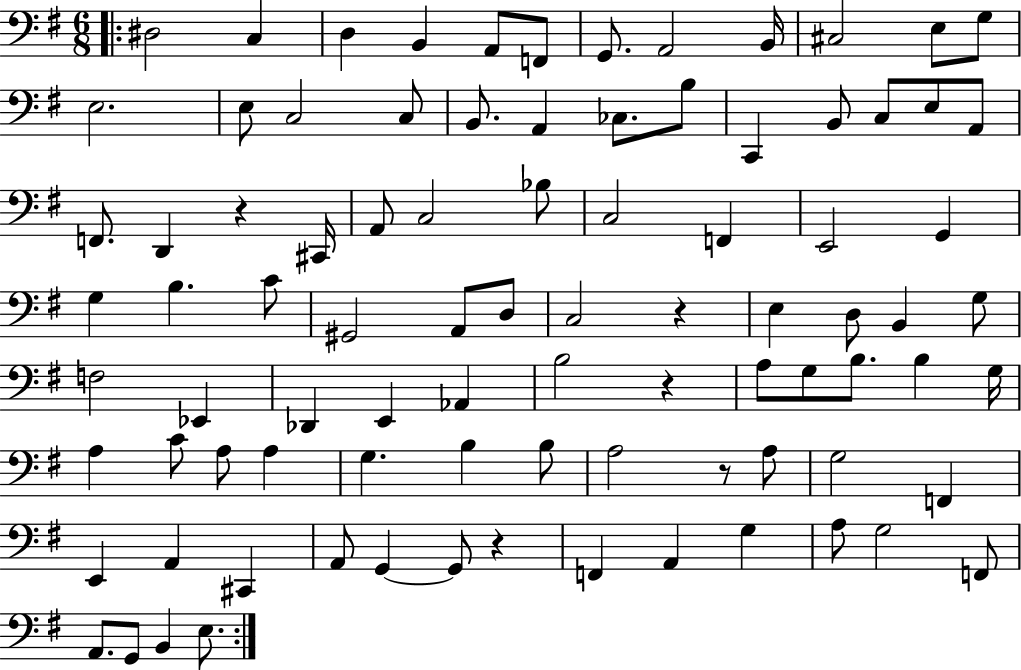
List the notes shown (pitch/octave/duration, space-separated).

D#3/h C3/q D3/q B2/q A2/e F2/e G2/e. A2/h B2/s C#3/h E3/e G3/e E3/h. E3/e C3/h C3/e B2/e. A2/q Cb3/e. B3/e C2/q B2/e C3/e E3/e A2/e F2/e. D2/q R/q C#2/s A2/e C3/h Bb3/e C3/h F2/q E2/h G2/q G3/q B3/q. C4/e G#2/h A2/e D3/e C3/h R/q E3/q D3/e B2/q G3/e F3/h Eb2/q Db2/q E2/q Ab2/q B3/h R/q A3/e G3/e B3/e. B3/q G3/s A3/q C4/e A3/e A3/q G3/q. B3/q B3/e A3/h R/e A3/e G3/h F2/q E2/q A2/q C#2/q A2/e G2/q G2/e R/q F2/q A2/q G3/q A3/e G3/h F2/e A2/e. G2/e B2/q E3/e.